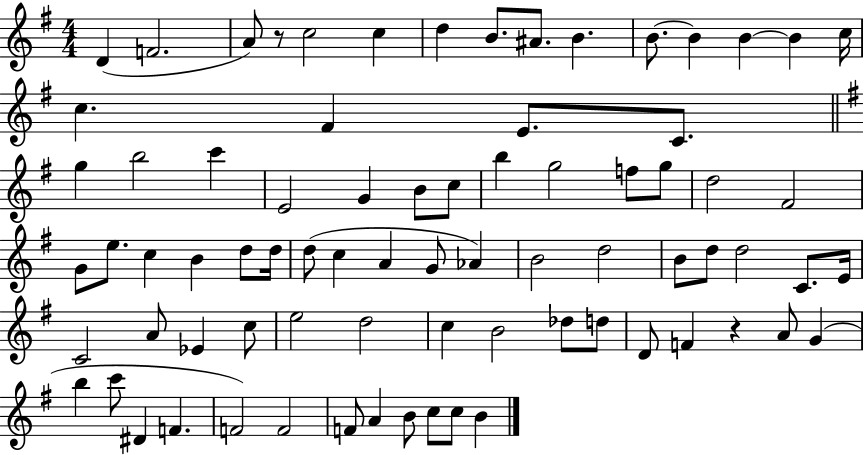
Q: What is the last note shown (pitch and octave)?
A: B4